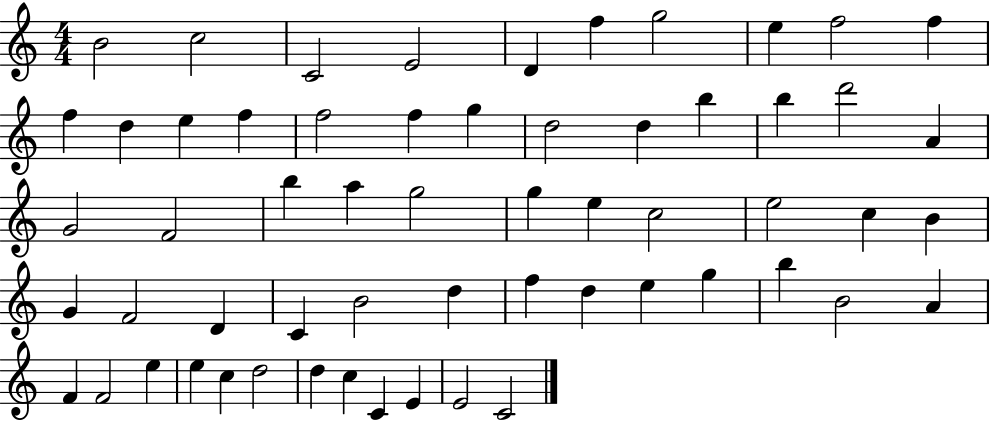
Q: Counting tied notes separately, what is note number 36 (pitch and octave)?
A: F4